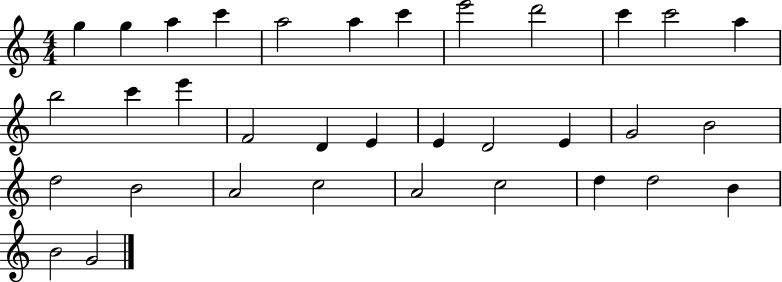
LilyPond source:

{
  \clef treble
  \numericTimeSignature
  \time 4/4
  \key c \major
  g''4 g''4 a''4 c'''4 | a''2 a''4 c'''4 | e'''2 d'''2 | c'''4 c'''2 a''4 | \break b''2 c'''4 e'''4 | f'2 d'4 e'4 | e'4 d'2 e'4 | g'2 b'2 | \break d''2 b'2 | a'2 c''2 | a'2 c''2 | d''4 d''2 b'4 | \break b'2 g'2 | \bar "|."
}